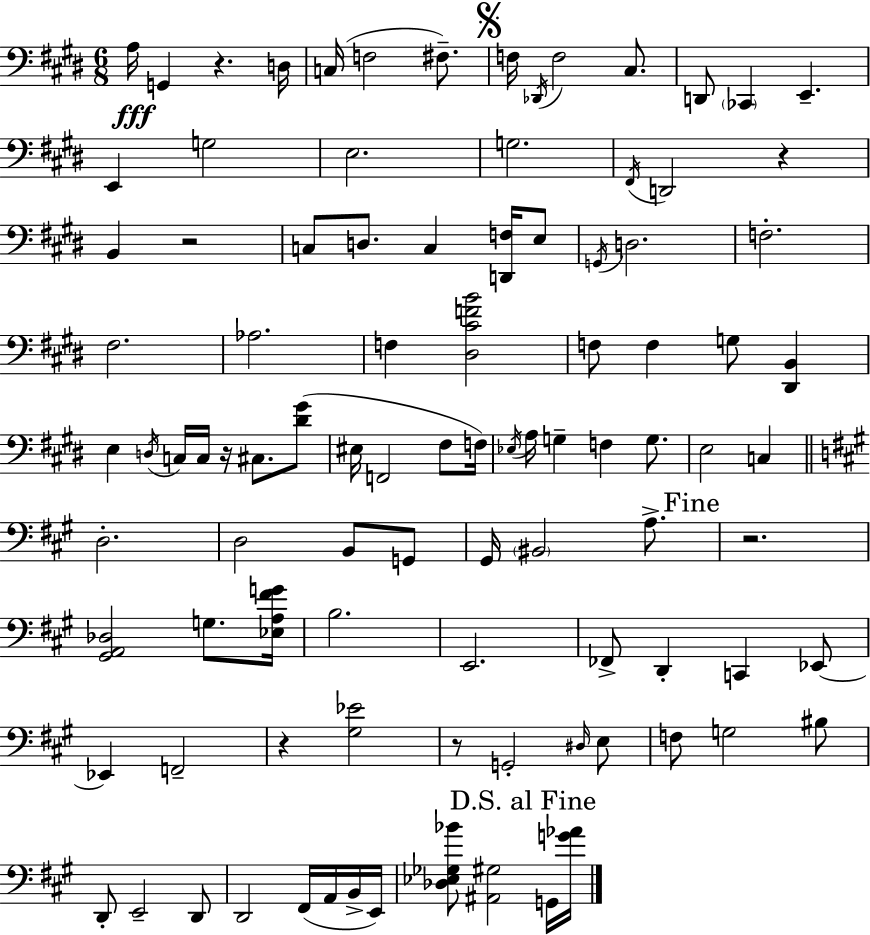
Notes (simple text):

A3/s G2/q R/q. D3/s C3/s F3/h F#3/e. F3/s {Db2/s} F3/h C#3/e. D2/e Cb2/q E2/q. E2/q G3/h E3/h. G3/h. {F#2/s} D2/h R/q B2/q R/h C3/e D3/e. C3/q [D2,F3]/s E3/e {G2/s} D3/h. F3/h. F#3/h. Ab3/h. F3/q [D#3,C#4,F4,B4]/h F3/e F3/q G3/e [D#2,B2]/q E3/q {D3/s} C3/s C3/s R/s C#3/e. [D#4,G#4]/e E#3/s F2/h F#3/e F3/s {Eb3/s} A3/s G3/q F3/q G3/e. E3/h C3/q D3/h. D3/h B2/e G2/e G#2/s B#2/h A3/e. R/h. [G#2,A2,Db3]/h G3/e. [Eb3,A3,F#4,G4]/s B3/h. E2/h. Fb2/e D2/q C2/q Eb2/e Eb2/q F2/h R/q [G#3,Eb4]/h R/e G2/h {D#3/s} E3/e F3/e G3/h B#3/e D2/e E2/h D2/e D2/h F#2/s A2/s B2/s E2/s [Db3,Eb3,Gb3,Bb4]/e [A#2,G#3]/h G2/s [G4,Ab4]/s